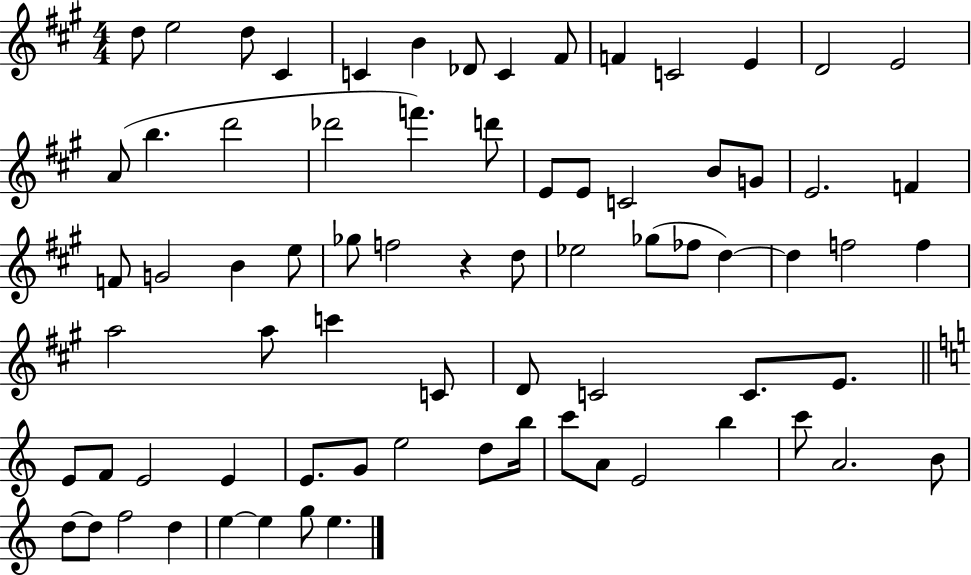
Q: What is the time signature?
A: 4/4